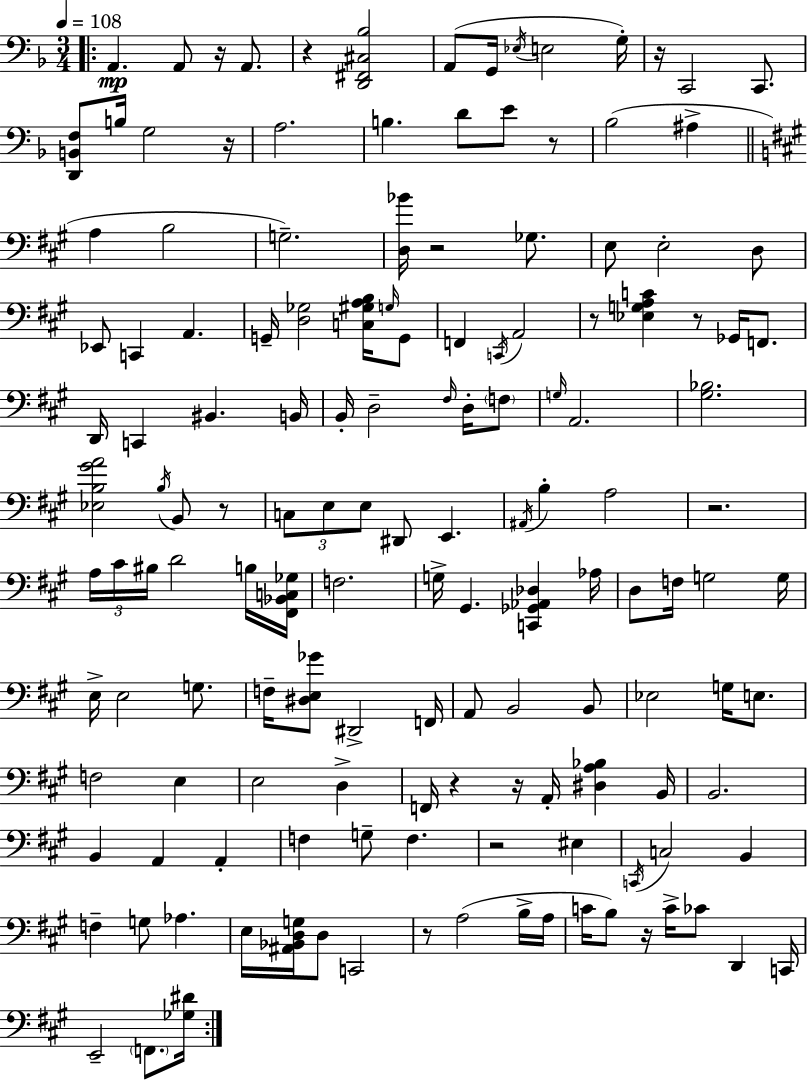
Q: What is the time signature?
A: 3/4